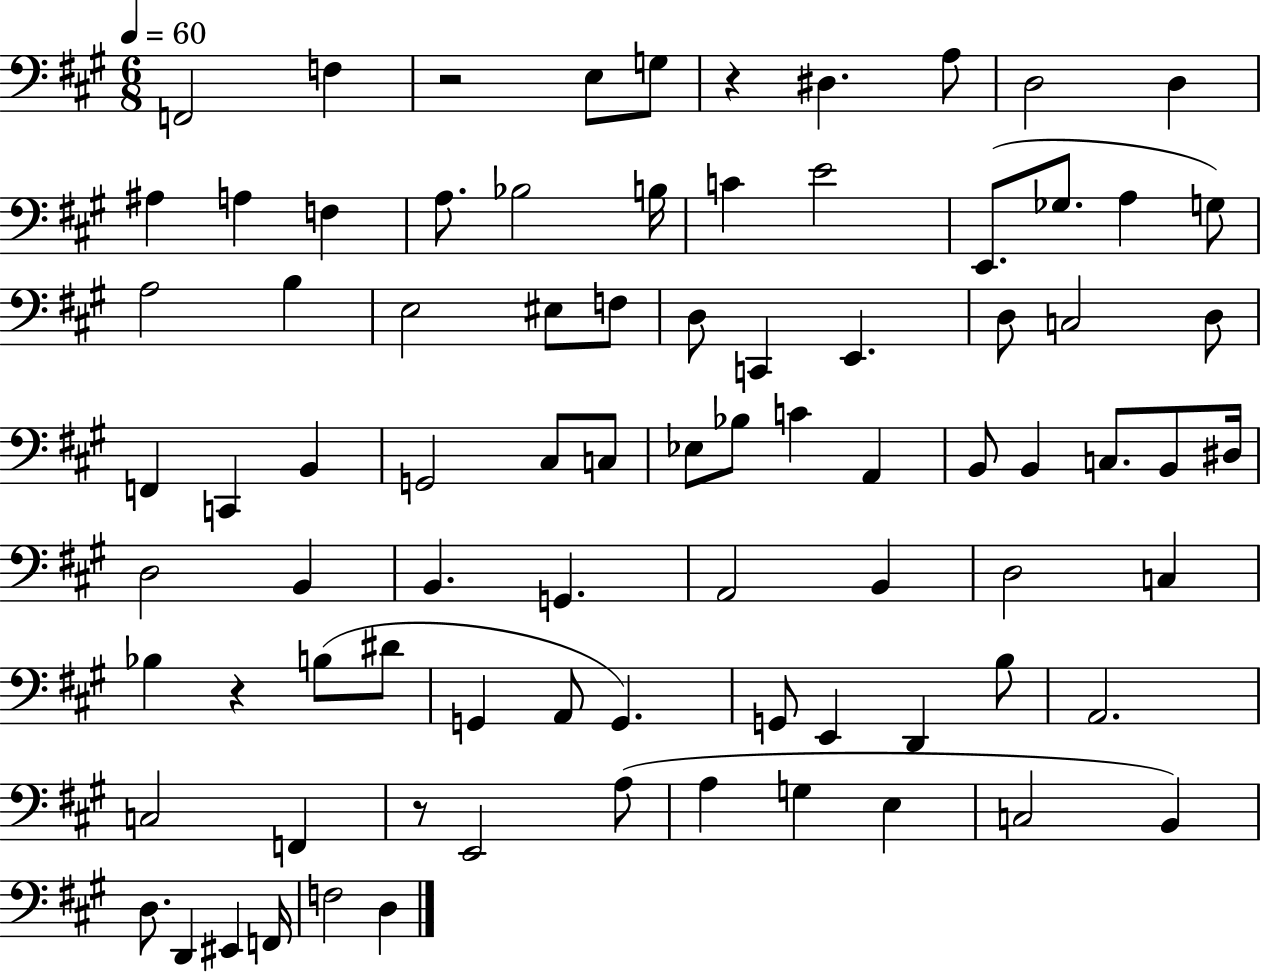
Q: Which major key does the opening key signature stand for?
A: A major